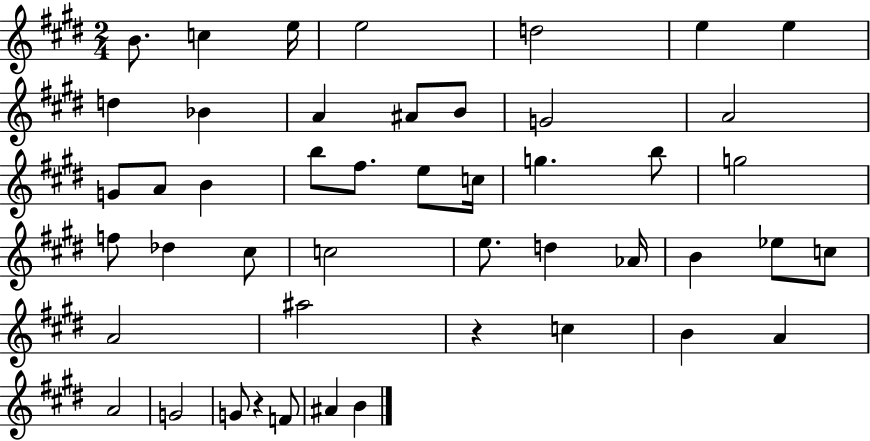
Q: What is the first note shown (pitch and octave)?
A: B4